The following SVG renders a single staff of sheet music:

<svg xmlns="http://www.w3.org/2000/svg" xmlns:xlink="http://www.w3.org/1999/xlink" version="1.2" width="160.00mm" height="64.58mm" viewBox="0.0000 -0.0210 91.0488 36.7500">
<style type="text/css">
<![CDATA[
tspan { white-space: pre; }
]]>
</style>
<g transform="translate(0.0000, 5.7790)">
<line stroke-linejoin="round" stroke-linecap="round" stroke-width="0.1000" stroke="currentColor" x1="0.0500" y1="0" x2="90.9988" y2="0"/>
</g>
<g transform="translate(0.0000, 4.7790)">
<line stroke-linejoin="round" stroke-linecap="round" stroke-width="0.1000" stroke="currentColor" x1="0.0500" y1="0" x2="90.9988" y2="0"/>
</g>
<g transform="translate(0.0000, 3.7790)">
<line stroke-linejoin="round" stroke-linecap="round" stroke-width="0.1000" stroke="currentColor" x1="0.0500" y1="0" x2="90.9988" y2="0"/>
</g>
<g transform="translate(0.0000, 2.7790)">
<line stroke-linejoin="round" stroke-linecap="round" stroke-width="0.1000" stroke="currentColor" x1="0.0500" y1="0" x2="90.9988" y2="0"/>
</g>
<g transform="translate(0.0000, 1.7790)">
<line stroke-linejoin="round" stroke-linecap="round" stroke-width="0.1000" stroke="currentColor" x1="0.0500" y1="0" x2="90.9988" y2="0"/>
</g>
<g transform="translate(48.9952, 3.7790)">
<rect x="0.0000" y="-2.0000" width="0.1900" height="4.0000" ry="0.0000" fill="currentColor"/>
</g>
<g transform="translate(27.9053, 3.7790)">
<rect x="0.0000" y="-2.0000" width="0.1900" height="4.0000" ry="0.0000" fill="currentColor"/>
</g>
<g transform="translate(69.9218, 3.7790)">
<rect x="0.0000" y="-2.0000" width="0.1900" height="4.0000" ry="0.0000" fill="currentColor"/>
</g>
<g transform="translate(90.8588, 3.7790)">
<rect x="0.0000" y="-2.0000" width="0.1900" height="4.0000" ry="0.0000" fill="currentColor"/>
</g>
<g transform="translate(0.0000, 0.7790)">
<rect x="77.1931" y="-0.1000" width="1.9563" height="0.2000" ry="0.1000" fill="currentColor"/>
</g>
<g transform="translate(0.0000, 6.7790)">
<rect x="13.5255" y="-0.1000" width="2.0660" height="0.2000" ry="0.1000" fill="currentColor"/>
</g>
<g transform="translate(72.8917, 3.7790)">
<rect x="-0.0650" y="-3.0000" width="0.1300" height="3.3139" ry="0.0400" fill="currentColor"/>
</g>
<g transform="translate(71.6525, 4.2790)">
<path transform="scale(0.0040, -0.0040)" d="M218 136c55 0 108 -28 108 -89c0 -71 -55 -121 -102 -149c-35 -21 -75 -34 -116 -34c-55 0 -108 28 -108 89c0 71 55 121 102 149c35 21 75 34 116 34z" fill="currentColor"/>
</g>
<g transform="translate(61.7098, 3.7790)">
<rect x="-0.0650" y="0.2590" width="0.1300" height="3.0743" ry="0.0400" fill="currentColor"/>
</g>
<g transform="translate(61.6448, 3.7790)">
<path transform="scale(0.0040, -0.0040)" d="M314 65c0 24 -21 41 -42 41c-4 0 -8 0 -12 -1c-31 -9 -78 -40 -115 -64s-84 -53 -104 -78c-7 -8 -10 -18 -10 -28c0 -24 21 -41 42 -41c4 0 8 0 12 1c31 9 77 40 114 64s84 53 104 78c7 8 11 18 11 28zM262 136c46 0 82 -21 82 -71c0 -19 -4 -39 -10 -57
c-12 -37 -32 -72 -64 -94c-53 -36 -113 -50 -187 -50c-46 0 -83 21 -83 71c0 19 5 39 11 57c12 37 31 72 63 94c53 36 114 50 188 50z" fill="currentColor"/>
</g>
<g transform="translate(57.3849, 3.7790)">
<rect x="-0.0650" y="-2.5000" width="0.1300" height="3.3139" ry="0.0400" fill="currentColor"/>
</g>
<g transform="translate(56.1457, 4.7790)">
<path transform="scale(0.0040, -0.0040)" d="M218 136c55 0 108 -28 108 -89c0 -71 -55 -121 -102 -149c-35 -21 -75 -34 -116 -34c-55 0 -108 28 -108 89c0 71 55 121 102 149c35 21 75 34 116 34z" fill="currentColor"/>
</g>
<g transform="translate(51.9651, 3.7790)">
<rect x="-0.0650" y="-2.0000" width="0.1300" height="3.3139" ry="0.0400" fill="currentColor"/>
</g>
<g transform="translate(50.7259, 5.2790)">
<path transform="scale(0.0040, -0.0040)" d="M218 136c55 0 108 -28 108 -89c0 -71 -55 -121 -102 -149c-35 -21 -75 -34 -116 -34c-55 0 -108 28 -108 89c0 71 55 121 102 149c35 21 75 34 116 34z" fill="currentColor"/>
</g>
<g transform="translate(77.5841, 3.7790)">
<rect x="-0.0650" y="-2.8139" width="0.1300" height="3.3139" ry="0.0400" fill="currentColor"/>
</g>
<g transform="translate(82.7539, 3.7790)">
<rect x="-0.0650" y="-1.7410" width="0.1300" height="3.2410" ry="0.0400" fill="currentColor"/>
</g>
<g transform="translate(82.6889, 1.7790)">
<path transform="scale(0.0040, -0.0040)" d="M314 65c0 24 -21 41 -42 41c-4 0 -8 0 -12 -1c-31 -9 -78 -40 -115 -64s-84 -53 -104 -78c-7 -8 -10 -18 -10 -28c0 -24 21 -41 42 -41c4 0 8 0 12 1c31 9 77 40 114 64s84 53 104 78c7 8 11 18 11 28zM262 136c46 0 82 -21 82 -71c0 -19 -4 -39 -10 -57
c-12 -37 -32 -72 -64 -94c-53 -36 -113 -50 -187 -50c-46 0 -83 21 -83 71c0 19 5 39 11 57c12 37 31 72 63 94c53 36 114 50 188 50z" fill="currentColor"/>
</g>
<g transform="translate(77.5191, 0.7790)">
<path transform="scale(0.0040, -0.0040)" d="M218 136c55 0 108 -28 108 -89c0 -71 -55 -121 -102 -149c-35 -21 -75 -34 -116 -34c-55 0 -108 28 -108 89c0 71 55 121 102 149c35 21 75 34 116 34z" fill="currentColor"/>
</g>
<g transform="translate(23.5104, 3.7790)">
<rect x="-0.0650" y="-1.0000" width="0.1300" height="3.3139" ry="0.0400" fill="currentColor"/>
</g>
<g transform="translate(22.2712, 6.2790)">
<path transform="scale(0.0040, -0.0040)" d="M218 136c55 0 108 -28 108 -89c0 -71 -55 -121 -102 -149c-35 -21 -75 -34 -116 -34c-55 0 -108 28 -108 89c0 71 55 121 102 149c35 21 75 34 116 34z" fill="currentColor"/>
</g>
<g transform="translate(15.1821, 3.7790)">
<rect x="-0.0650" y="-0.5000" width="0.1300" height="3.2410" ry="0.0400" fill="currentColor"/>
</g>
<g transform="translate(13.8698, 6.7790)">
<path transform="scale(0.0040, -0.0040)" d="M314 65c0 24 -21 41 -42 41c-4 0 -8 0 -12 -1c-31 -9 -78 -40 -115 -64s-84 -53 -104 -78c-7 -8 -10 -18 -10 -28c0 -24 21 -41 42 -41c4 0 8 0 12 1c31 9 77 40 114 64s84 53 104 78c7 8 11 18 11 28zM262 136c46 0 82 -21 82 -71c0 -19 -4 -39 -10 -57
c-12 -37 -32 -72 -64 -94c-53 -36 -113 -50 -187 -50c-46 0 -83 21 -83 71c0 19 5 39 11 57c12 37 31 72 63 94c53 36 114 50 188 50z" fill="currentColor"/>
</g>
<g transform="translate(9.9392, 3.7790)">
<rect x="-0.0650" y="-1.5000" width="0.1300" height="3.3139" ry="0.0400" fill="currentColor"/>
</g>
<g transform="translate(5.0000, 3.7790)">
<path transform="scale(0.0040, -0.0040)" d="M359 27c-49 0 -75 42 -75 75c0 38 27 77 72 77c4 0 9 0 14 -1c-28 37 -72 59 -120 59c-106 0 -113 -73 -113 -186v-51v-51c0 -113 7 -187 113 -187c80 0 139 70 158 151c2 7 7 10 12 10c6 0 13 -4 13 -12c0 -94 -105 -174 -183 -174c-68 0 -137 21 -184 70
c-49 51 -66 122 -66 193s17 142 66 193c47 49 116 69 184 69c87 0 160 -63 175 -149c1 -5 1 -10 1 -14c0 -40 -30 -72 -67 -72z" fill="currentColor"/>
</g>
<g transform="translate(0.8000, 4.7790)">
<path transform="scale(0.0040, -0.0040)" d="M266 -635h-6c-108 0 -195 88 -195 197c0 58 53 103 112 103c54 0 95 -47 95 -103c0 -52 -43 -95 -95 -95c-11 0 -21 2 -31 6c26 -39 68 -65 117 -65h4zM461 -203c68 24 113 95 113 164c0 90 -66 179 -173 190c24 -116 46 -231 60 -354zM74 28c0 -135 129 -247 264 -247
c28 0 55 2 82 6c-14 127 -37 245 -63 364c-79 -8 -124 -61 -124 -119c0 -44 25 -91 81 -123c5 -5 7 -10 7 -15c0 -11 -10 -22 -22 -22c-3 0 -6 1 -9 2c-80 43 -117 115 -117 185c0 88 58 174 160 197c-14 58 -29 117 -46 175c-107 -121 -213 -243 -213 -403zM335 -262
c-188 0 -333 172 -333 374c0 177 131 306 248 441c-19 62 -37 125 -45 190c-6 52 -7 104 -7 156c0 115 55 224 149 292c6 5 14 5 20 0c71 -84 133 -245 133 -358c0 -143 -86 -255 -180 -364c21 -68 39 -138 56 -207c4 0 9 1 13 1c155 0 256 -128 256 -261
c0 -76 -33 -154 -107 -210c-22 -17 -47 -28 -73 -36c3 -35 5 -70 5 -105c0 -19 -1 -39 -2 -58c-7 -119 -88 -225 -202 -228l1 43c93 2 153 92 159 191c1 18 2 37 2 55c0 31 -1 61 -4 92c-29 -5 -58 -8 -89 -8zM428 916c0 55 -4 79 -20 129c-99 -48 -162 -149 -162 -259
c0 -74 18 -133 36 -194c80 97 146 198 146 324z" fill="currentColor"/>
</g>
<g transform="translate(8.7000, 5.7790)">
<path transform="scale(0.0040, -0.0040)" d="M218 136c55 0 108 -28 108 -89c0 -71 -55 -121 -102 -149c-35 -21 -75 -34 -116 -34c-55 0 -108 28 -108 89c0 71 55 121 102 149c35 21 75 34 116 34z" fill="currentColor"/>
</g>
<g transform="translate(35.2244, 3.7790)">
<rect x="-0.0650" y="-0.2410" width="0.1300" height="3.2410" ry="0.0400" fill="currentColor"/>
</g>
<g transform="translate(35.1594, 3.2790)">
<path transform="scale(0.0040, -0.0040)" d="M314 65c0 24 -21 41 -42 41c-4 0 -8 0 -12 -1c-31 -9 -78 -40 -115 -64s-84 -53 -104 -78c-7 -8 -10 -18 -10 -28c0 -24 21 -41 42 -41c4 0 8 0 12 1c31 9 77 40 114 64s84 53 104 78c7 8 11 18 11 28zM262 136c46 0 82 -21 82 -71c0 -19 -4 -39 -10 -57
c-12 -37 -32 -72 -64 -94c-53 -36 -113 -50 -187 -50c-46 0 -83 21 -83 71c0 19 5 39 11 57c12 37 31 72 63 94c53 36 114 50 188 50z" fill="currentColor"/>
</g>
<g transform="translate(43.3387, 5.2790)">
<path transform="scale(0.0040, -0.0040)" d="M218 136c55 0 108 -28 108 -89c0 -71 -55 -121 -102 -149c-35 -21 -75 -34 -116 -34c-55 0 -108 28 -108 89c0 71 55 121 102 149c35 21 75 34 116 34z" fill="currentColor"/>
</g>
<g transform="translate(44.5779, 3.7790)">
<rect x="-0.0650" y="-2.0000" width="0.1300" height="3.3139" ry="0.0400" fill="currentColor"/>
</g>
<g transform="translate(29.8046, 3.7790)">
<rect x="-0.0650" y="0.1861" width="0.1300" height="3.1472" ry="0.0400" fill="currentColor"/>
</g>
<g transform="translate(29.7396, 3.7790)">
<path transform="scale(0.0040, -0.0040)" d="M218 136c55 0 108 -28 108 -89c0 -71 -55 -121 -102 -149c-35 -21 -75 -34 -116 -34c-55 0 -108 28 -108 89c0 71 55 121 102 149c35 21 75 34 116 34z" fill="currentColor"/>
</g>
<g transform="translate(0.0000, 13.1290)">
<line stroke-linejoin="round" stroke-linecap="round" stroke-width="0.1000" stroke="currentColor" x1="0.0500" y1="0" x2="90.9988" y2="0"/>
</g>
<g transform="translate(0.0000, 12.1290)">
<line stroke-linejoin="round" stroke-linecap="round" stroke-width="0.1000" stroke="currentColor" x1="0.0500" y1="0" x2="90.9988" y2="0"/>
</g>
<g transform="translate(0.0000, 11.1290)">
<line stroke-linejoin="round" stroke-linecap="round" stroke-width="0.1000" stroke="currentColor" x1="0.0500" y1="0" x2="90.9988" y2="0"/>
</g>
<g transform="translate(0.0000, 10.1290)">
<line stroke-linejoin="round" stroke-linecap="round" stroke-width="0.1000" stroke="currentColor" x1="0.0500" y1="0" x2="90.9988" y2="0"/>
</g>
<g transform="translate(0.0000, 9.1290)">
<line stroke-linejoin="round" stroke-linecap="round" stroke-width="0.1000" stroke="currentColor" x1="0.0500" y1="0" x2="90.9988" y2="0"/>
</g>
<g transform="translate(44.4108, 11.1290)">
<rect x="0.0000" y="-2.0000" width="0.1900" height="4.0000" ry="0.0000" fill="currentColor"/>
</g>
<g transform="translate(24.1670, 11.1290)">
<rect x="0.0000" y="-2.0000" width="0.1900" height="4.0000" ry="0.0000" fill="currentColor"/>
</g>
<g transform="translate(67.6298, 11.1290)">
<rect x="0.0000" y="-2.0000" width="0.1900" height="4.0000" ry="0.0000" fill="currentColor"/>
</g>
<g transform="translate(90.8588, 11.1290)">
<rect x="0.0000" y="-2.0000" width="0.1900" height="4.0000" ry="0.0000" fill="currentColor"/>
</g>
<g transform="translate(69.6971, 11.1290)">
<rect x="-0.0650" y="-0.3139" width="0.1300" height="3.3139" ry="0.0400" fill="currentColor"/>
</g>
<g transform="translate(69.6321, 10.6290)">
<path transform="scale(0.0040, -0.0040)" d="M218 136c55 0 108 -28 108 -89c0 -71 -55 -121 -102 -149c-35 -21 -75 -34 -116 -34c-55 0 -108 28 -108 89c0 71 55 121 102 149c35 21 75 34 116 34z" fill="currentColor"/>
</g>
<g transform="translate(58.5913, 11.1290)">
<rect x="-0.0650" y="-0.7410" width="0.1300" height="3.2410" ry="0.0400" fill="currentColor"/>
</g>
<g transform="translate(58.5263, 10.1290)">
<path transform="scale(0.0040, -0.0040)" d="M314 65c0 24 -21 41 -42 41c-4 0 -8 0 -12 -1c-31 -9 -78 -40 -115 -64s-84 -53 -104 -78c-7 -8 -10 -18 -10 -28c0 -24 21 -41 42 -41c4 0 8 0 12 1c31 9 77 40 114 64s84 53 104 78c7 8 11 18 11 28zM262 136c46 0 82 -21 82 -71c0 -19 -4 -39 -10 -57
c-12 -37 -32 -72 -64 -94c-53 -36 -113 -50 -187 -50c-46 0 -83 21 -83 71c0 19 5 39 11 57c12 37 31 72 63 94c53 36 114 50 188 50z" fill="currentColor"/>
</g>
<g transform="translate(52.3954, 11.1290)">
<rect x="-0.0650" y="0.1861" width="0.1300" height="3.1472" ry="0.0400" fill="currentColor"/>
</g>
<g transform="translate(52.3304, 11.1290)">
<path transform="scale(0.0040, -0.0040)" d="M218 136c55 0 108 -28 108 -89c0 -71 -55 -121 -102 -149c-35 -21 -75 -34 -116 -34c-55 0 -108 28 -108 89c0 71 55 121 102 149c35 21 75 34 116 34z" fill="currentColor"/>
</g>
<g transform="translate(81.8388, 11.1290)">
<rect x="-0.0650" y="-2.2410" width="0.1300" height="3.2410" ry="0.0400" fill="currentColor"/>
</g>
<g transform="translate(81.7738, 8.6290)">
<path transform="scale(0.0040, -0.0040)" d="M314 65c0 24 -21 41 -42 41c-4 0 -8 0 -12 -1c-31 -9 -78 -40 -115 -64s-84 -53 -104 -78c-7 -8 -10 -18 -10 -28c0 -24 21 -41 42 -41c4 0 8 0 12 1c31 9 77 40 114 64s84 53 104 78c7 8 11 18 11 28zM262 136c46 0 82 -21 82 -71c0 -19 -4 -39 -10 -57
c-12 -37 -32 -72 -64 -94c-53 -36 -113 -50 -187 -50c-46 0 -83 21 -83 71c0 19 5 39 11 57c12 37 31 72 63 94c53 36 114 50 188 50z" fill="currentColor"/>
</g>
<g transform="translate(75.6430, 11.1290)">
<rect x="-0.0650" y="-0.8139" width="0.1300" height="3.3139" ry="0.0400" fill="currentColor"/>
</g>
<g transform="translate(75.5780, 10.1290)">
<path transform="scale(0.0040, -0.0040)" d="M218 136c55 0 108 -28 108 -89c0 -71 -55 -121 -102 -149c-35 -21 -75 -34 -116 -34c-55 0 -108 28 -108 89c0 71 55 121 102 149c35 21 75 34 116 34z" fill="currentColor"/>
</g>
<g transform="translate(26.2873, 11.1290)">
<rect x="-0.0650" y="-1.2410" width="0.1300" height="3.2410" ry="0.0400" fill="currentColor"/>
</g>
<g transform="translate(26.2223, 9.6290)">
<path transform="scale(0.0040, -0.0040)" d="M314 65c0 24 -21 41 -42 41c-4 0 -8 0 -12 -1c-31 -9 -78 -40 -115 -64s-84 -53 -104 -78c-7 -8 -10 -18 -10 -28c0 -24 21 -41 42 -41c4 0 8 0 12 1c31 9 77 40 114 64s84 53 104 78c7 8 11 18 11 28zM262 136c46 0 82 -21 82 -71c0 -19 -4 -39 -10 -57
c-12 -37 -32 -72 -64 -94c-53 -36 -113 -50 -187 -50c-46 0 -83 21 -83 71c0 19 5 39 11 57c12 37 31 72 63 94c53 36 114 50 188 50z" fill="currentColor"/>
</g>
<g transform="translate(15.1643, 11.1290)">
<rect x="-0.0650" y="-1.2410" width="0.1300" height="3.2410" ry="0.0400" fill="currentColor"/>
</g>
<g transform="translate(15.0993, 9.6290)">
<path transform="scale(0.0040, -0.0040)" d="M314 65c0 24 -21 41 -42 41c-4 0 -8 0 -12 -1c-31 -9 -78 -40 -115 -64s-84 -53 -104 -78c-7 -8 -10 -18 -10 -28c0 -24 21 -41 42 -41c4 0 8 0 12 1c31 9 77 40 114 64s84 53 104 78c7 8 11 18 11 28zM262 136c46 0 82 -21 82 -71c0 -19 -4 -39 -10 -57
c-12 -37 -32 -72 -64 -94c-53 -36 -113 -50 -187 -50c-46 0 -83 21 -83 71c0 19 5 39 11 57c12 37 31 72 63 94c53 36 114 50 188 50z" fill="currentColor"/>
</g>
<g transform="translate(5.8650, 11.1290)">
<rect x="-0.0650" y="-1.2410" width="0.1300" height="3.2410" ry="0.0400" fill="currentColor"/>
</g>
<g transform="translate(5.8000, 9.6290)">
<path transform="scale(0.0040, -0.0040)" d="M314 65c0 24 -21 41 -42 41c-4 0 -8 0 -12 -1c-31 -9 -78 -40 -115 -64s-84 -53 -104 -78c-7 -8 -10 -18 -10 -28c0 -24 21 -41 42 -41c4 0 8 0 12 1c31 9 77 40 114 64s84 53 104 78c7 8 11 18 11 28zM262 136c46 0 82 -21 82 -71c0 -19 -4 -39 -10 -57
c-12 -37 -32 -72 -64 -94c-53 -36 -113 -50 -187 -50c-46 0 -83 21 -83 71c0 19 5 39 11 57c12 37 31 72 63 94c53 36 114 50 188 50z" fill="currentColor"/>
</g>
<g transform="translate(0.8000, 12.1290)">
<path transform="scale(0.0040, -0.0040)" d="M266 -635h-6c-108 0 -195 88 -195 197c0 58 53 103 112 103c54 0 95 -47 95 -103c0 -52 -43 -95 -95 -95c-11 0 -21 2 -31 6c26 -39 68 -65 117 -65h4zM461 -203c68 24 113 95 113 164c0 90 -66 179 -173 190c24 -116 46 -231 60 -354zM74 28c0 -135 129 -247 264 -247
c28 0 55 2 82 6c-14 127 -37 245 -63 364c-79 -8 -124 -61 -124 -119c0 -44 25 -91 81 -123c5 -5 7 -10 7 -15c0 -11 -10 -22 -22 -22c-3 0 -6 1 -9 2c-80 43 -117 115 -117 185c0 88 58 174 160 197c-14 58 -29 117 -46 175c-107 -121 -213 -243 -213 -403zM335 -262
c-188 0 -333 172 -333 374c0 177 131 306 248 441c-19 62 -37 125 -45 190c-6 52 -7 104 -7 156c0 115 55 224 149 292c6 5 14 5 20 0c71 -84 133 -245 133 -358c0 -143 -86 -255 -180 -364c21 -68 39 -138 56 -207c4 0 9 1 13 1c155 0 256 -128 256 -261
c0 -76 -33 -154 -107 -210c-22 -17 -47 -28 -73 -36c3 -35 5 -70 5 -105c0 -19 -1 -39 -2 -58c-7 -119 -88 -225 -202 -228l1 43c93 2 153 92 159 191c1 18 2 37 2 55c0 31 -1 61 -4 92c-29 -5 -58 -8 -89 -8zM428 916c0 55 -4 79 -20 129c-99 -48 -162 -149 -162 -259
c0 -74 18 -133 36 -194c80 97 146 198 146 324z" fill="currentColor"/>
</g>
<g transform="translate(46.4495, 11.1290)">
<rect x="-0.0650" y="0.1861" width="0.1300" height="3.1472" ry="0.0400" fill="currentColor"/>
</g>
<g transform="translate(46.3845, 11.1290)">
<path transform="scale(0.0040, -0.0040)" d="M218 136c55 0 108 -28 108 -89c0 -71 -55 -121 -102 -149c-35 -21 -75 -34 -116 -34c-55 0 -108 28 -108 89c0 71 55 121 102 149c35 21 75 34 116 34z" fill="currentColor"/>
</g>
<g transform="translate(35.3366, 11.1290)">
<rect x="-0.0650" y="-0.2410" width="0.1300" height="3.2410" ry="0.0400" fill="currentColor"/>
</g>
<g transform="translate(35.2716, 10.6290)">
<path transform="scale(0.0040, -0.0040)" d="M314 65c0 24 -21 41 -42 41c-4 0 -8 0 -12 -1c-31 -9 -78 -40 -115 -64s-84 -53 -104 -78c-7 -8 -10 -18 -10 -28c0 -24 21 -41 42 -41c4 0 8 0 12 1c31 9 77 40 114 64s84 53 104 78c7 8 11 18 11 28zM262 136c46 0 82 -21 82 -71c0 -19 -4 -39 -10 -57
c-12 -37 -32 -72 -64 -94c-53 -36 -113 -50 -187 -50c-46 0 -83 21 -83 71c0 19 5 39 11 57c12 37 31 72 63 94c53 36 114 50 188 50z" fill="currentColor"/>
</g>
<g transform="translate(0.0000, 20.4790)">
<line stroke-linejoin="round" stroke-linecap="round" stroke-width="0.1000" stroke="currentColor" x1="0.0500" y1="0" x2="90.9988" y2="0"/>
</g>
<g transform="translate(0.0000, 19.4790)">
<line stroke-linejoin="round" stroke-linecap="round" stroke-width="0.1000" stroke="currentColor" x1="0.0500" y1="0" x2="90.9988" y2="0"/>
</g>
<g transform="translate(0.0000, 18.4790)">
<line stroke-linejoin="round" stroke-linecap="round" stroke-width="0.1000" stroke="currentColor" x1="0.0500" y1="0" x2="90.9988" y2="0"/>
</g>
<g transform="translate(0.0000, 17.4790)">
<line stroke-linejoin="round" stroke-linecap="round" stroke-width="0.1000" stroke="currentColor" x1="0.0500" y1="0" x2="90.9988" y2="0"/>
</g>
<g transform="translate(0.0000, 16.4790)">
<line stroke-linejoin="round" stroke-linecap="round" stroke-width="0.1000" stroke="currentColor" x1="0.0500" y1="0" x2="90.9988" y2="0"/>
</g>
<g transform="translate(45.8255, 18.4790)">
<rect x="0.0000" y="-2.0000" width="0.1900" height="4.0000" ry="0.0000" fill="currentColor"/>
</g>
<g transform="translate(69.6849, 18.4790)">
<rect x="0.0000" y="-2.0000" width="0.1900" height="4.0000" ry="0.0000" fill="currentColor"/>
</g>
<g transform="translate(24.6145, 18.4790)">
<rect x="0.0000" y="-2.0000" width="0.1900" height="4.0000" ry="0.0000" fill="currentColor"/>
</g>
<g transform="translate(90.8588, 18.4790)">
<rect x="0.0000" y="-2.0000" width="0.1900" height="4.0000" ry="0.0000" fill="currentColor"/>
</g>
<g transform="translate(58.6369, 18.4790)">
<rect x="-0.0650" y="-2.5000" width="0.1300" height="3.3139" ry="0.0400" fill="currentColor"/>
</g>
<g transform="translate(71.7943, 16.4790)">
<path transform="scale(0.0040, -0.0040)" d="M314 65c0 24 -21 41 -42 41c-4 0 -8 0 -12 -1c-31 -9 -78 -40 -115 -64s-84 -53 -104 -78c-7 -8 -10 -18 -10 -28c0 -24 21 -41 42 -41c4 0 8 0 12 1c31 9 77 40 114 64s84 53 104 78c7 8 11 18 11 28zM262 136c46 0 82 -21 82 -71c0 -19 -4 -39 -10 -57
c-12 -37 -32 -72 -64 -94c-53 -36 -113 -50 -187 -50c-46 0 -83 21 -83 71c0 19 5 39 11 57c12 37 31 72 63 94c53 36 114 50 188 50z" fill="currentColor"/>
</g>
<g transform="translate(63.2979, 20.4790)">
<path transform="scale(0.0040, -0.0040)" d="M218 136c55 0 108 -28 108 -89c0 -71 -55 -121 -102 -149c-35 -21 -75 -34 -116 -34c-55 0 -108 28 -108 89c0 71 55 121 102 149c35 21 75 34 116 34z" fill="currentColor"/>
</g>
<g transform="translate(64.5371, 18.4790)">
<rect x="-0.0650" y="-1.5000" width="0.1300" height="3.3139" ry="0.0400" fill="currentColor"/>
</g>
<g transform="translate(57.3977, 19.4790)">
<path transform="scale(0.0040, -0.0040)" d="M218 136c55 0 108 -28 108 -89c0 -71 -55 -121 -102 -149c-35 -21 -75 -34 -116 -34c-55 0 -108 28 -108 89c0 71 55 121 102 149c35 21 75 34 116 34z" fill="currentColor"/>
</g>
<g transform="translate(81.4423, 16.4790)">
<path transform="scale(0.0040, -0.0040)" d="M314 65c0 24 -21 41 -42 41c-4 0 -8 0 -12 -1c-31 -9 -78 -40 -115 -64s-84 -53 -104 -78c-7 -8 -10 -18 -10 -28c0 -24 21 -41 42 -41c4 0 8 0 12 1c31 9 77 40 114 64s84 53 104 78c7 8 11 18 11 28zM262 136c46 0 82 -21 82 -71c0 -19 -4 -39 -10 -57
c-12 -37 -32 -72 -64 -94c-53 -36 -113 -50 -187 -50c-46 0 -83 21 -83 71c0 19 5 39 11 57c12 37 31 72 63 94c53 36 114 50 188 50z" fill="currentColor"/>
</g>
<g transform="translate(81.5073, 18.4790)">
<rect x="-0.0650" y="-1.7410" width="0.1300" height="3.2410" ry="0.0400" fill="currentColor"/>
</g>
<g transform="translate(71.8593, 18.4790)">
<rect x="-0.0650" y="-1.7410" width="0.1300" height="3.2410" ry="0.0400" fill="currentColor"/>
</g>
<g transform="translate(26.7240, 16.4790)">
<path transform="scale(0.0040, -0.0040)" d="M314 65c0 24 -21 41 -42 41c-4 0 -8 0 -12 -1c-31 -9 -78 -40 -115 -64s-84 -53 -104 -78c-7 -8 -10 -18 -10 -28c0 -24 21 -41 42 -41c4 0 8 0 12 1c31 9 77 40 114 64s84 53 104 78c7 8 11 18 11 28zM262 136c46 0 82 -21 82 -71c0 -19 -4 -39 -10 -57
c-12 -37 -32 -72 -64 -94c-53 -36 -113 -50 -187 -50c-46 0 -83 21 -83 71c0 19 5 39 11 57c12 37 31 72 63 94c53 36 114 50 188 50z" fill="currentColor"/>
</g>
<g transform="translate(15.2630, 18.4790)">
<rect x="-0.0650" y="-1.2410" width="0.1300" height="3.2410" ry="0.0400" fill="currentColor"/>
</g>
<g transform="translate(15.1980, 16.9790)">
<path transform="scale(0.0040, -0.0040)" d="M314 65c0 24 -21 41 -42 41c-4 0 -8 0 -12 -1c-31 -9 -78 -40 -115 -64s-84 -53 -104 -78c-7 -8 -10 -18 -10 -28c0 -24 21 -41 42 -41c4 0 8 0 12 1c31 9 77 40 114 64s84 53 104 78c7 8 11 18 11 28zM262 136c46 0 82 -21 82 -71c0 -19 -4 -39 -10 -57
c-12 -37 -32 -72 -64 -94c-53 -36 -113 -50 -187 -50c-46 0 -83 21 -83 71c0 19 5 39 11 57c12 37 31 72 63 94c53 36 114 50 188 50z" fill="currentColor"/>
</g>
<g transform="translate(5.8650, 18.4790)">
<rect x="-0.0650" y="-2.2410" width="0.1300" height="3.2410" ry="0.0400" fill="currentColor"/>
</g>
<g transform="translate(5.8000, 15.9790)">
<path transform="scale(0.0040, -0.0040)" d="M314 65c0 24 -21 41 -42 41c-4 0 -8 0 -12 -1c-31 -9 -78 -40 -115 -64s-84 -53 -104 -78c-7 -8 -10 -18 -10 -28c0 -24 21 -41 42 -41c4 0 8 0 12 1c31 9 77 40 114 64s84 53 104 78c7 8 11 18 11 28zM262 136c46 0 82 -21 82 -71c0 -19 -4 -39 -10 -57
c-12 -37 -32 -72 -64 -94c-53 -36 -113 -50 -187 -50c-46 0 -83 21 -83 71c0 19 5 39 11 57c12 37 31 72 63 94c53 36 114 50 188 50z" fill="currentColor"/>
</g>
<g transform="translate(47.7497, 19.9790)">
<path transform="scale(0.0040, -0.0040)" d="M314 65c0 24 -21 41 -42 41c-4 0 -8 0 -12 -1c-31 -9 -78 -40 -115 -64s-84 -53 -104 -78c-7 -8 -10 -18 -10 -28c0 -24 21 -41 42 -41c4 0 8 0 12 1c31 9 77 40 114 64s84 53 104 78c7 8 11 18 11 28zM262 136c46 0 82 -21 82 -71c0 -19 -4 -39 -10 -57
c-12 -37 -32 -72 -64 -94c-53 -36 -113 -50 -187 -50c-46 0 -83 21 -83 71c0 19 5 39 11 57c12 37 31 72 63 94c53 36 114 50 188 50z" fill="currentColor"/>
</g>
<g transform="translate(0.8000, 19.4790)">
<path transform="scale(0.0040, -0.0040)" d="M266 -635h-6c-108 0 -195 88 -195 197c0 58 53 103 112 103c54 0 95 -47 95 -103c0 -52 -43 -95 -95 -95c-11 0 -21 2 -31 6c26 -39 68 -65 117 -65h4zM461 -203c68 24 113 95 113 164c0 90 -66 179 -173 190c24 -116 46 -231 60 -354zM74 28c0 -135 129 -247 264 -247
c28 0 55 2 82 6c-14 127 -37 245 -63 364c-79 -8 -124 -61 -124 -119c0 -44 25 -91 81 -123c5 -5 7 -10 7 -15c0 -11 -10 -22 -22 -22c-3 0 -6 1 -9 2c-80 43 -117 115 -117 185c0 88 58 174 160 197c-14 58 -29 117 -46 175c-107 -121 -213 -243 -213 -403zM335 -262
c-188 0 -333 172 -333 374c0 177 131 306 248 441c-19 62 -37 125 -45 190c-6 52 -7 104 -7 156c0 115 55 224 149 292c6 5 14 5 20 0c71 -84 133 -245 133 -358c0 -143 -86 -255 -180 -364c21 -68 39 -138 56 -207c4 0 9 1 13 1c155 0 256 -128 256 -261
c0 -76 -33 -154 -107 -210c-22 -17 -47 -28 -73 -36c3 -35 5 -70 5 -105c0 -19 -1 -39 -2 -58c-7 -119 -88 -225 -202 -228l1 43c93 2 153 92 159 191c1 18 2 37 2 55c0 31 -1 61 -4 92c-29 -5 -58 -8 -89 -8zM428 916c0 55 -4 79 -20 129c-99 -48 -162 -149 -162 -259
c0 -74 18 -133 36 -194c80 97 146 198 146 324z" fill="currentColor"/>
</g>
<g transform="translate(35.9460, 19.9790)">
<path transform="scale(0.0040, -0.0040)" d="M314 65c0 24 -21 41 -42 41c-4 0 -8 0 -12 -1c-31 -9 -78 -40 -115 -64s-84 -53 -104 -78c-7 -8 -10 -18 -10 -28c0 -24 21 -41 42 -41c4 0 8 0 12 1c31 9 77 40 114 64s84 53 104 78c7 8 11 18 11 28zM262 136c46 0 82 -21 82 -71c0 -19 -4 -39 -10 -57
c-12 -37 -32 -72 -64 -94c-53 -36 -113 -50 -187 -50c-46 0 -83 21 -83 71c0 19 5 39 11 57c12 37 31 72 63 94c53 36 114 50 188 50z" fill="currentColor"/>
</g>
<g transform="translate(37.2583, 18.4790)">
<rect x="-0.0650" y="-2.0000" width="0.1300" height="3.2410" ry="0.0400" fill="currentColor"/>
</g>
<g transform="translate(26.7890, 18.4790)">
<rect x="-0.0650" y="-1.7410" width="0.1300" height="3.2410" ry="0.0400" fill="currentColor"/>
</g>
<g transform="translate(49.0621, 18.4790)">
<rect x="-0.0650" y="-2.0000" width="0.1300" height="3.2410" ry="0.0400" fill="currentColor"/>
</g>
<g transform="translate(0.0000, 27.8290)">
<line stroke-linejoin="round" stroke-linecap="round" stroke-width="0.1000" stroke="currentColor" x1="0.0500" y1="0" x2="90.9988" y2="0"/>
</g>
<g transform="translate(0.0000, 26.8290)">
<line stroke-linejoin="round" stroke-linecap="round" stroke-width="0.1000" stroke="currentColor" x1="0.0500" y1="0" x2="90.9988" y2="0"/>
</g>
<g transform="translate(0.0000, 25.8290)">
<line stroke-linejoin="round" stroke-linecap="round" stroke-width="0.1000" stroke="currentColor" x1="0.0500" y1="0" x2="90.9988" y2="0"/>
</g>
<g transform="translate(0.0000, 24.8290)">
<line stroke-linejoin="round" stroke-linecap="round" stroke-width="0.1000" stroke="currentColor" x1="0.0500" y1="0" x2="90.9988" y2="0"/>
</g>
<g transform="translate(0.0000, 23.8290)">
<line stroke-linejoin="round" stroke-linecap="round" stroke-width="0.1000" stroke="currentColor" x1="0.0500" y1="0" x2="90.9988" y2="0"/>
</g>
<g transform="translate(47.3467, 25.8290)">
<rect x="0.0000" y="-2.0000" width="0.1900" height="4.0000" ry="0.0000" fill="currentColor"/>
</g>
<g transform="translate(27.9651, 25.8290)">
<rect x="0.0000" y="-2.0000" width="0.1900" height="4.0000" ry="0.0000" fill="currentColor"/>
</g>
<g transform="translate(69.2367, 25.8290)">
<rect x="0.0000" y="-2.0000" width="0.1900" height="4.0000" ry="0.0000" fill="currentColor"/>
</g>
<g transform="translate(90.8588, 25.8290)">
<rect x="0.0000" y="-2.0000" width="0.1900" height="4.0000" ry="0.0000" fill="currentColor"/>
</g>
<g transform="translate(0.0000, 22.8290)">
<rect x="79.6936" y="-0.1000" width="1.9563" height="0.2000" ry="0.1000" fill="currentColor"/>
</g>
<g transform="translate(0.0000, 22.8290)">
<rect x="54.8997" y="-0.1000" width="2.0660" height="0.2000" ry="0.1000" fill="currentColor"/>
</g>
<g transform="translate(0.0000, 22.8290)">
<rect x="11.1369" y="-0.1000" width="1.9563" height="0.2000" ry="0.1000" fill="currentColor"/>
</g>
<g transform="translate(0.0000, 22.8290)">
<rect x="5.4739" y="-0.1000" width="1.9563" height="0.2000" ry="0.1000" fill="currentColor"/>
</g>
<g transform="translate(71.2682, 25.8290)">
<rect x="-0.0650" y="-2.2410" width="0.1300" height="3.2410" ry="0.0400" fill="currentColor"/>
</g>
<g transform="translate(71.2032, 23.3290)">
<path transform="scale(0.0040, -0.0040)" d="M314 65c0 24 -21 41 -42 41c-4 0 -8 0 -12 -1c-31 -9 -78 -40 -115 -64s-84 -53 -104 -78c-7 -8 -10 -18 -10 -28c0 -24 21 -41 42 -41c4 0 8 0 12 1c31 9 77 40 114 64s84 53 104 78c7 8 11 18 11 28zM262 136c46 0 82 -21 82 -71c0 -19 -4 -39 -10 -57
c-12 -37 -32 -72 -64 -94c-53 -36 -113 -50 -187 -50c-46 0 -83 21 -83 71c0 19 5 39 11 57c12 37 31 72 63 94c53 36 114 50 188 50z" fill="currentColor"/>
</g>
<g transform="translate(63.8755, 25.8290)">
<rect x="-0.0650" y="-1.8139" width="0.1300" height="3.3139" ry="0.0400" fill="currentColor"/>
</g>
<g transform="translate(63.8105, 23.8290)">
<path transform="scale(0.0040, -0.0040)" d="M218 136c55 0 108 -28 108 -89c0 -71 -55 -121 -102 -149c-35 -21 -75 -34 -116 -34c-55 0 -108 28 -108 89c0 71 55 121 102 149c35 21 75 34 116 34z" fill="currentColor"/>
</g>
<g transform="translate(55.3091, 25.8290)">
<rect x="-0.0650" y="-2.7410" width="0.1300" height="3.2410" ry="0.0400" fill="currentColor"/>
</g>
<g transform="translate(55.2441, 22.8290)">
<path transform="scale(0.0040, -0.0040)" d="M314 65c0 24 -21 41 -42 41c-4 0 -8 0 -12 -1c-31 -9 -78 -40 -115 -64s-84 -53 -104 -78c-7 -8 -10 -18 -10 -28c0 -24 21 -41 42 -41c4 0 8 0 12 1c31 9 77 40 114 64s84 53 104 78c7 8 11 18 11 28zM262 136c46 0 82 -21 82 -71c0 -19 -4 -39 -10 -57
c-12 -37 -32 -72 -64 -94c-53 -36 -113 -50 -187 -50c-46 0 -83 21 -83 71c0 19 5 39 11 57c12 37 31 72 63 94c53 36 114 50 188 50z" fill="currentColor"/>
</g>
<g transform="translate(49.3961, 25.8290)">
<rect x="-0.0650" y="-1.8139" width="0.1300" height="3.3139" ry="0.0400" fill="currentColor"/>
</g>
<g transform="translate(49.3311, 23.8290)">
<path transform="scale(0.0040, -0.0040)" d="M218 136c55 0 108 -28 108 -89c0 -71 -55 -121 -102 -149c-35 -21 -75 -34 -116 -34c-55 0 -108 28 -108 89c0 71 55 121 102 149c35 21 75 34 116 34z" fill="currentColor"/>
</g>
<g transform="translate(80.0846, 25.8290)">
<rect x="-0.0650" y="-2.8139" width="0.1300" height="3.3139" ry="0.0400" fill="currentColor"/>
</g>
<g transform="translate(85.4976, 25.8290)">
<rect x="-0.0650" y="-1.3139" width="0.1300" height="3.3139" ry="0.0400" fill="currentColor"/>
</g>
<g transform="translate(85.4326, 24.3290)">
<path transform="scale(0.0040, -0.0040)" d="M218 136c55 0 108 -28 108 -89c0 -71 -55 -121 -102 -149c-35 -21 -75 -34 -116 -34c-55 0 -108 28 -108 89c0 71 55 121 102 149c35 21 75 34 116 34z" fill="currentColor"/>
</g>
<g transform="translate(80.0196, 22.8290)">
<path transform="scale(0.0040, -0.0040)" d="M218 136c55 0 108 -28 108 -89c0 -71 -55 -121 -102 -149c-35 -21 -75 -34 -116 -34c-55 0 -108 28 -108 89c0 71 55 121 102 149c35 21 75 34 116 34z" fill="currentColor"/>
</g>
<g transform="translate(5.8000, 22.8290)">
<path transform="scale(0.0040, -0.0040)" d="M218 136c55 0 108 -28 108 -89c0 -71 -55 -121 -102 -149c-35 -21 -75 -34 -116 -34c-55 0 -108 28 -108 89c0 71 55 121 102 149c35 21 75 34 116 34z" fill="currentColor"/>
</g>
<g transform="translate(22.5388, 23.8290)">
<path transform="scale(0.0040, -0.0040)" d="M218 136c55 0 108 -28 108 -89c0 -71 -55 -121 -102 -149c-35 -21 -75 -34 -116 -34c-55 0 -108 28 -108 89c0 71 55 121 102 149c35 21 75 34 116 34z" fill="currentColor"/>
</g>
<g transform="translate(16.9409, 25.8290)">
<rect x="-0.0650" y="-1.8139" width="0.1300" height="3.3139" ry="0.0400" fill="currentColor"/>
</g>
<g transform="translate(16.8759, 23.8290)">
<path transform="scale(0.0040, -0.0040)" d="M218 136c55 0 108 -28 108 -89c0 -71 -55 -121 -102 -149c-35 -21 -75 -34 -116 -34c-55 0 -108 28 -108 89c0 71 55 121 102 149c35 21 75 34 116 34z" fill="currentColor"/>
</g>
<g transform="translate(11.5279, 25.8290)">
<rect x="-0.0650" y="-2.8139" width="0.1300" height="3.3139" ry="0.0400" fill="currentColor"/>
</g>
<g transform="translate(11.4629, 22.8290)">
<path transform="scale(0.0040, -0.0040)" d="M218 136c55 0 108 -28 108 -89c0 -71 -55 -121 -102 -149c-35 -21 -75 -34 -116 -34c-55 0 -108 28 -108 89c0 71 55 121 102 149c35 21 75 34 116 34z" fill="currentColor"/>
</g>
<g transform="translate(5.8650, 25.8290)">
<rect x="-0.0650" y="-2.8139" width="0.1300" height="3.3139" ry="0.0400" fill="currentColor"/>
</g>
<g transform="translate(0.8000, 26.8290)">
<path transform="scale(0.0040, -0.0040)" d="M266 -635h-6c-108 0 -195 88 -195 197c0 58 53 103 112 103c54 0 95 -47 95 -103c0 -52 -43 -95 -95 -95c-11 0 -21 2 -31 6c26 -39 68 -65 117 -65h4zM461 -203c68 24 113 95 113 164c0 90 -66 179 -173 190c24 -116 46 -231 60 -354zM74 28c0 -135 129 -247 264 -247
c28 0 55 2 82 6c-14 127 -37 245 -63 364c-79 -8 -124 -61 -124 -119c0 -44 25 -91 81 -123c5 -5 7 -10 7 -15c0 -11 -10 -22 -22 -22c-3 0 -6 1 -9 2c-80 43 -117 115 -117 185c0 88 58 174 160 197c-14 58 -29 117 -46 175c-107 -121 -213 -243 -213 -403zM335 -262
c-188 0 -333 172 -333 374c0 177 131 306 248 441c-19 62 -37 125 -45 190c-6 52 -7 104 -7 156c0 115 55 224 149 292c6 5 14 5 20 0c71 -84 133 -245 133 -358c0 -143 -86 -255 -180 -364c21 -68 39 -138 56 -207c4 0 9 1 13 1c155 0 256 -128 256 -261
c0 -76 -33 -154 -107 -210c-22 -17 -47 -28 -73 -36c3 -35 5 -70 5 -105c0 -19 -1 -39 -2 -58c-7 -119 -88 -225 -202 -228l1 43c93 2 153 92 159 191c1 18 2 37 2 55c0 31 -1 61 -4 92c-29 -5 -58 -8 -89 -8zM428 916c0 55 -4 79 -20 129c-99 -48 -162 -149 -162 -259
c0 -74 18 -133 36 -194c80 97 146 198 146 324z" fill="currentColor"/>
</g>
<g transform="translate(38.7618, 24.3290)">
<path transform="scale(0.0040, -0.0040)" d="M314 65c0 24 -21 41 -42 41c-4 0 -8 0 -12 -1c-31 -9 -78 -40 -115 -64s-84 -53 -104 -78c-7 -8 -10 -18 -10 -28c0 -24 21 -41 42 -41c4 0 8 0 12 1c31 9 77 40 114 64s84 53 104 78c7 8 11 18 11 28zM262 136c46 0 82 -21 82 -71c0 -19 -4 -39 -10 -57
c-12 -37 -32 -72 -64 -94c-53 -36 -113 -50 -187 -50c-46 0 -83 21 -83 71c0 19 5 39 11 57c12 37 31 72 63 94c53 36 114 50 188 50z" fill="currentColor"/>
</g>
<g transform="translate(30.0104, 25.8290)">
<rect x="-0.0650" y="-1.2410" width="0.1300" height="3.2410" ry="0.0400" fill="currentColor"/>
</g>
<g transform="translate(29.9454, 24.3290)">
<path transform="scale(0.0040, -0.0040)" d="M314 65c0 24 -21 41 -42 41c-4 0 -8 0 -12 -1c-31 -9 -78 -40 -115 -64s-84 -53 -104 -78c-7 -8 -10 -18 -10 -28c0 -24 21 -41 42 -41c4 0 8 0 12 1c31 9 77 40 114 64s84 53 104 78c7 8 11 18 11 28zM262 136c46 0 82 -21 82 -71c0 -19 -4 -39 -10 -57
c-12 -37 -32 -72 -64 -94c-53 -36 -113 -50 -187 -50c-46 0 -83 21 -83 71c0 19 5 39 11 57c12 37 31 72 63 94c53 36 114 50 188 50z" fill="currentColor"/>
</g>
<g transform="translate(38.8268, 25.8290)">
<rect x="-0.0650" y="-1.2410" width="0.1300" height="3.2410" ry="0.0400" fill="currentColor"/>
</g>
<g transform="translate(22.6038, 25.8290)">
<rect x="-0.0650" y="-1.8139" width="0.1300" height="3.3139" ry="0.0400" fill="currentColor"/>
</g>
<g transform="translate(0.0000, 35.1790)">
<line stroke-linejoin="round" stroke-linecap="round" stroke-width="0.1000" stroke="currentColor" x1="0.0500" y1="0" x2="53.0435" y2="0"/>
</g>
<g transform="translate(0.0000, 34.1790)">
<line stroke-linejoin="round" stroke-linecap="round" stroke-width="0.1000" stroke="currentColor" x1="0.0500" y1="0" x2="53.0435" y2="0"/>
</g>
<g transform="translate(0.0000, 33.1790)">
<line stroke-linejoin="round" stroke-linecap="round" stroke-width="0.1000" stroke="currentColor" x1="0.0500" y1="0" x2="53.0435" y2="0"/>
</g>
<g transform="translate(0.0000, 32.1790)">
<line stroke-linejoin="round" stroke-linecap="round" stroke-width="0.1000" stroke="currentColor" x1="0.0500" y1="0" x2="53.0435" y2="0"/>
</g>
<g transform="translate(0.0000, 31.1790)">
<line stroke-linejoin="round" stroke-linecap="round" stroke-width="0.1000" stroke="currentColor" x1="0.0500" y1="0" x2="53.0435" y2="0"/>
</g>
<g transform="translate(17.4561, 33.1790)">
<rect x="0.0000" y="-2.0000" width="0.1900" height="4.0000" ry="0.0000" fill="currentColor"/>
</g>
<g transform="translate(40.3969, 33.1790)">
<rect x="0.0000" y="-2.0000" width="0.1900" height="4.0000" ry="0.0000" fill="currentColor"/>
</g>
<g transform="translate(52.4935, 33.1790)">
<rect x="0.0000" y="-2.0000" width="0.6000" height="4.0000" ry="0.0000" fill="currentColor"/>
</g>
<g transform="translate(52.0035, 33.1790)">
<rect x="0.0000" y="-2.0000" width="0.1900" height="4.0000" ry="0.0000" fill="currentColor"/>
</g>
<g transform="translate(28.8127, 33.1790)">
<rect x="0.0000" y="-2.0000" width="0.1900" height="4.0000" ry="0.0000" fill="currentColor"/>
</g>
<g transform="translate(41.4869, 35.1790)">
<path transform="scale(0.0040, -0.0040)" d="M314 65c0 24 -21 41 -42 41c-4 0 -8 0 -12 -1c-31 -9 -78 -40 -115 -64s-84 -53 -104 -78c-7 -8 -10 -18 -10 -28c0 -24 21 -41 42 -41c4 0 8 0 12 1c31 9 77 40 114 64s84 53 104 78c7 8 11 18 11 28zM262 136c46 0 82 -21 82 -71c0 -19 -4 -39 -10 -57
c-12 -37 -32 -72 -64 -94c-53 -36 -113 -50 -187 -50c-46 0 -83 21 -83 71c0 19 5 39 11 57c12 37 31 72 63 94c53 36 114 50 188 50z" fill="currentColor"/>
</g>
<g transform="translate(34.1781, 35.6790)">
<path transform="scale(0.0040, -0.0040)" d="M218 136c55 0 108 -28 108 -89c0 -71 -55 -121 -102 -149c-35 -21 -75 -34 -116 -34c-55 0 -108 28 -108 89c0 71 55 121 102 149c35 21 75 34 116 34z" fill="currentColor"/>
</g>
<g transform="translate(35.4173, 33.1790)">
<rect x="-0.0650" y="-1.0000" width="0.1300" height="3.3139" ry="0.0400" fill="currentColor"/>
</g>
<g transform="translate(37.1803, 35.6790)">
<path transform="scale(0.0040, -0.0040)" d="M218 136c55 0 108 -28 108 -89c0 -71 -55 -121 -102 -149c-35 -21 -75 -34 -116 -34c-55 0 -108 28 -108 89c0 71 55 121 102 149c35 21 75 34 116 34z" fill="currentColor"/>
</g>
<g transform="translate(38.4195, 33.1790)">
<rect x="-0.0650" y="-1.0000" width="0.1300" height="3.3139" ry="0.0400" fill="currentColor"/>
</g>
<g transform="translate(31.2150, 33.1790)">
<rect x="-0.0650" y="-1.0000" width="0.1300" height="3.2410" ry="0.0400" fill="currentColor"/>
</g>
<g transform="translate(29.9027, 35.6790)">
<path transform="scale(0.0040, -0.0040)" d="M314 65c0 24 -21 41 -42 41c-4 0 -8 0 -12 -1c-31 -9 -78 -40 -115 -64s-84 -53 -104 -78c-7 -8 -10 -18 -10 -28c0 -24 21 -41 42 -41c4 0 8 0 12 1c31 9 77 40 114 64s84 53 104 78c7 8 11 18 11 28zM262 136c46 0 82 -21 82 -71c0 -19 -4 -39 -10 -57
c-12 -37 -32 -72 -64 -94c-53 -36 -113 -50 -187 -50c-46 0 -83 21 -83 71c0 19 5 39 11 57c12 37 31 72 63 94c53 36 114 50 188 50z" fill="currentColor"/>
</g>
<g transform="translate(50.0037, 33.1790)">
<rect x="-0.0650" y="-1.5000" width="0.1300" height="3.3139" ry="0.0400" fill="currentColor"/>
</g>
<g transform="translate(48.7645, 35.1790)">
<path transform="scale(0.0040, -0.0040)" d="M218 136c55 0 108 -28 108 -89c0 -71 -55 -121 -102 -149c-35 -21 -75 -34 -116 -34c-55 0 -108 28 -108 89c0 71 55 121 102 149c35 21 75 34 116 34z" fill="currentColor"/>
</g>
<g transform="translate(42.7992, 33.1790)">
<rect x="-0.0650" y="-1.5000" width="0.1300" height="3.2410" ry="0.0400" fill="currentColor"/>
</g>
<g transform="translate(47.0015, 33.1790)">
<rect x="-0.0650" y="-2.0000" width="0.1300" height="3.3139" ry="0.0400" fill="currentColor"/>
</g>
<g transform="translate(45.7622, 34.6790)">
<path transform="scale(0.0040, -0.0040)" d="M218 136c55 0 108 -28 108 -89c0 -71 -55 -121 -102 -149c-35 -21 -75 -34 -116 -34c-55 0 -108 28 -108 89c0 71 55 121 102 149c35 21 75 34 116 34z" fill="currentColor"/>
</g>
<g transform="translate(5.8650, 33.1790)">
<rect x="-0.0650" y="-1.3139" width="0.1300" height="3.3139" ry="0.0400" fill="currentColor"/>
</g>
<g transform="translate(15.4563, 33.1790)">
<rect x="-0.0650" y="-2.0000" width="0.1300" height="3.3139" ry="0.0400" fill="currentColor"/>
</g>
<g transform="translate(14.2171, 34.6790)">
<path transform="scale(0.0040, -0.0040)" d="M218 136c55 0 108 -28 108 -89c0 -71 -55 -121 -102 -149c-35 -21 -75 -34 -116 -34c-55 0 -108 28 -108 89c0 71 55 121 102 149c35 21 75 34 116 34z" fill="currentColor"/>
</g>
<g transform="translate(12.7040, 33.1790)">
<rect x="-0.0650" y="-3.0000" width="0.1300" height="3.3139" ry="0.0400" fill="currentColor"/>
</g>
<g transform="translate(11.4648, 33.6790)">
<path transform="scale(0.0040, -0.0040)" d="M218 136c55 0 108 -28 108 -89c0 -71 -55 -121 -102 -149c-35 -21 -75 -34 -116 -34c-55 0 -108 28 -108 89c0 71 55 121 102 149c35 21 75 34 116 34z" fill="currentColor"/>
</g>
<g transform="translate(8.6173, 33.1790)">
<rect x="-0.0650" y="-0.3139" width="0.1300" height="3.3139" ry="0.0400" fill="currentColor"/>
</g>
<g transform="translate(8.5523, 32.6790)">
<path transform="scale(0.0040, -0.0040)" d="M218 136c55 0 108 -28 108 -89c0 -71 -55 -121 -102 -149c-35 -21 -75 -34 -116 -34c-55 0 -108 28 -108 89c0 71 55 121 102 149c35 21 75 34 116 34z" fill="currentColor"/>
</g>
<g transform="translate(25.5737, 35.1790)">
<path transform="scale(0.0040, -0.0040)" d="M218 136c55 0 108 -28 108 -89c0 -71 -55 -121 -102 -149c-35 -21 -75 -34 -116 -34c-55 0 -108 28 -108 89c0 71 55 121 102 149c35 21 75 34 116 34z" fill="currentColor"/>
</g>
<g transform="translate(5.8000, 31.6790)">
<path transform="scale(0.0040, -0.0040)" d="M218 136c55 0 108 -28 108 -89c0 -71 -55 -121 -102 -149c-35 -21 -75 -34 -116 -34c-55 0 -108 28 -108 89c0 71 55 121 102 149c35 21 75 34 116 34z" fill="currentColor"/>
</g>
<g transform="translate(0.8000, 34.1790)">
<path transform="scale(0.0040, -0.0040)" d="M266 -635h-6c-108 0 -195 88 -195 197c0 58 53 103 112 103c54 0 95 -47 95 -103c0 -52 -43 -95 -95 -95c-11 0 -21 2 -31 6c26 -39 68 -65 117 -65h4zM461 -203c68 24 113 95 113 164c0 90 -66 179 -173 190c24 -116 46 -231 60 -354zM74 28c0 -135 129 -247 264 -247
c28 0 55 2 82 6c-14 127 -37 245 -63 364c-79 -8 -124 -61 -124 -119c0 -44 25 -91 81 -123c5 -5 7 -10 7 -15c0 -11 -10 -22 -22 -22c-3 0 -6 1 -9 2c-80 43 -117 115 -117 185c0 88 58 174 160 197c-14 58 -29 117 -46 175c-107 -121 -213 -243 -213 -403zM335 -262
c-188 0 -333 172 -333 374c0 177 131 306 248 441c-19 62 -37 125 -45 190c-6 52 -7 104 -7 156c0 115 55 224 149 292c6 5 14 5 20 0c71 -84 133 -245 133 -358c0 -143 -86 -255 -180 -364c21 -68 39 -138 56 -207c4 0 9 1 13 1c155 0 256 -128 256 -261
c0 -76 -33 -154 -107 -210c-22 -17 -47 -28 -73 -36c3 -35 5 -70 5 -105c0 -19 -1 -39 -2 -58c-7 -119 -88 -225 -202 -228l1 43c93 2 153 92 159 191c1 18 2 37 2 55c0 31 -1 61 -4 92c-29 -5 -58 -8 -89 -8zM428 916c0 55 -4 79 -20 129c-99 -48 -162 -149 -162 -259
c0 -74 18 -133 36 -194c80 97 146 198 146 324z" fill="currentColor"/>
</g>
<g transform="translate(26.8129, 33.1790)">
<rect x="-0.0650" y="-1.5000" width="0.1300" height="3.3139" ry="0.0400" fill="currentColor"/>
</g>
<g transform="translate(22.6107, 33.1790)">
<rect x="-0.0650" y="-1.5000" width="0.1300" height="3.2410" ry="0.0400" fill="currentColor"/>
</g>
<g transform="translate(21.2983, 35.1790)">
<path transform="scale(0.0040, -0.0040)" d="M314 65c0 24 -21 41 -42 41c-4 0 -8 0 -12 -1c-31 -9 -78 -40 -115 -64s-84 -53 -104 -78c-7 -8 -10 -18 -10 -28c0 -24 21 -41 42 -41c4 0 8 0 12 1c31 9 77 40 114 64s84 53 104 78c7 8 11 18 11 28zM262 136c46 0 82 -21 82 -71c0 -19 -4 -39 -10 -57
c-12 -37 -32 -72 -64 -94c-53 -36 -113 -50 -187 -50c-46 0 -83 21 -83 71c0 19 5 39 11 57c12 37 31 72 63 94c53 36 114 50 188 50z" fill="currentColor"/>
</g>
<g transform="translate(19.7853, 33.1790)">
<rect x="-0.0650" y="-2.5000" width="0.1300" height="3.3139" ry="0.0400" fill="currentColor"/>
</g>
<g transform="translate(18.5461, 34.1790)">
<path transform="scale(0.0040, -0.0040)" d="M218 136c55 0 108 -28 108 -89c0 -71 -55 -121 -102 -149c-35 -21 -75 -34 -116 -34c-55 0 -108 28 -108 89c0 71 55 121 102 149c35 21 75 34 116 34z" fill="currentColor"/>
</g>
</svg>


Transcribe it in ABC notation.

X:1
T:
M:C
L:1/8
K:C
E2 C4 D2 | B2 c4 F2 | F2 G2 B4 | A2 a2 f4 |
e4 e4 | e4 c4 | B2 B2 d4 | c2 d2 g4 |
g4 e4 | f4 F4 | F4 G2 E2 | f4 f4 |
a2 a2 f2 f2 | e4 e4 | f2 a4 f2 | g4 a2 e2 |
e2 c2 A2 F2 | G2 E4 E2 | D4 D2 D2 | E4 F2 E2 |]